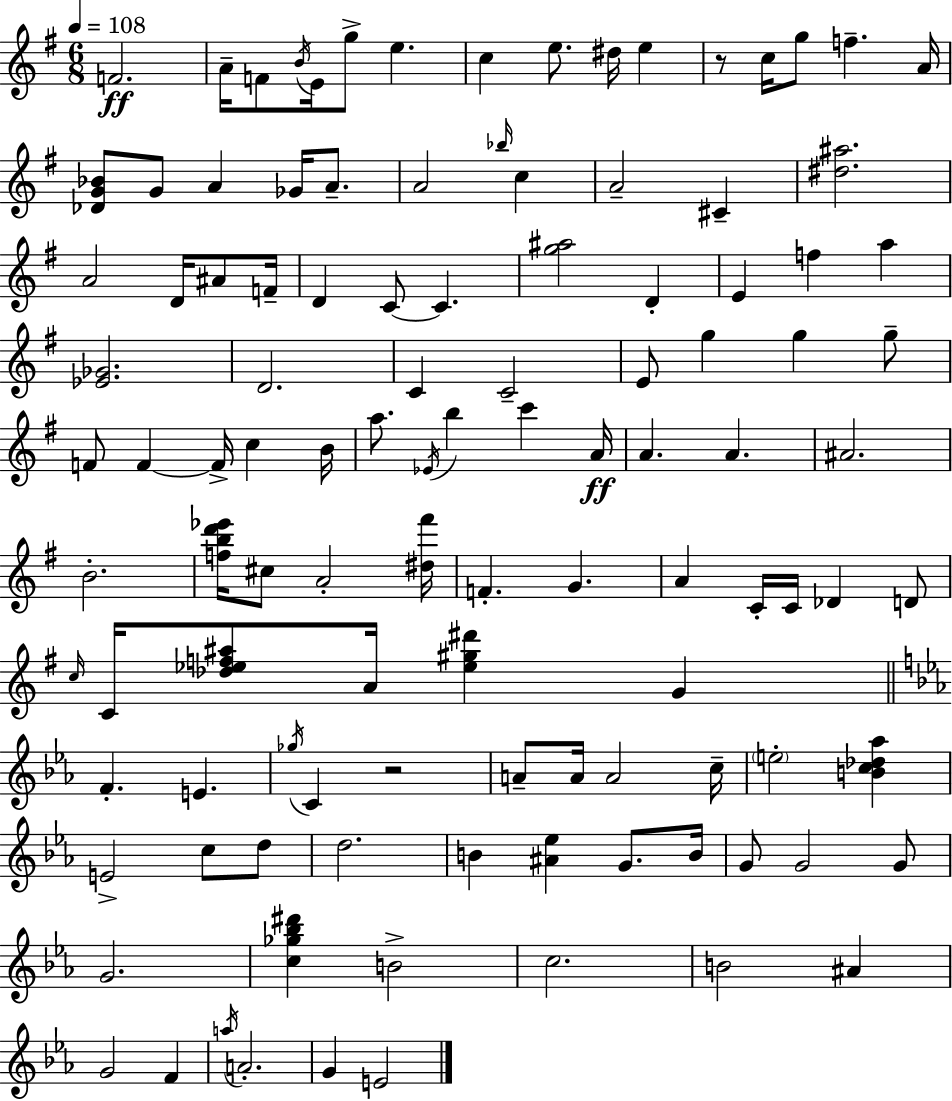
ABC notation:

X:1
T:
M:6/8
L:1/8
Q:1/4=108
K:G
!ff!=F6 | !tenuto!A/2 =F {/B/2} E/2 !accent!g e3 | c2 e3/2 ^d/2 e2 | z c/2 g !tenuto!=f3 A/2 |
[_DG_B] G A2 _G/2 !tenuto!A3/2 | A4 {_b/2} c2 | !tenuto!A4 !tenuto!^C2 | [^d^a]6 |
A4 D/2 ^A !tenuto!=F/2 | D2 C- C3 | [g^a]4 .D2 | E2 =f2 a2 |
[_E_G]6 | D6 | C2 !tenuto!C4 | E g2 g2 !tenuto!g |
=F =F2- !accent!=F/2 c2 B/2 | a3/2 {/_E/2} b2 c'2 !ff!A/2 | A3 A3 | ^A6 |
.B6 | [=fbd'_e']/2 ^c .A4 [^d^f']/2 | .=F3 G3 | A2 .C/2 C/2 _D2 =D |
{c/2} C/2 [_d_e=f^a] =A/2 [_e^g^d']2 =G2 ||
K:Eb
.F3 =E3 | {/_g/2} C2 z4 | !tenuto!=A =A/2 =A4 !tenuto!c/2 | .=e4 [=Bc_da]2 |
!accent!=E4 c d | d6 | =B2 [^Ae]2 G3/2 =B/2 | G G4 G |
G6 | [c_gb^d']2 !accent!=B4 | c6 | =B4 ^A2 |
G4 F2 | {/=a/2} .=A6 | G2 =E4 |]